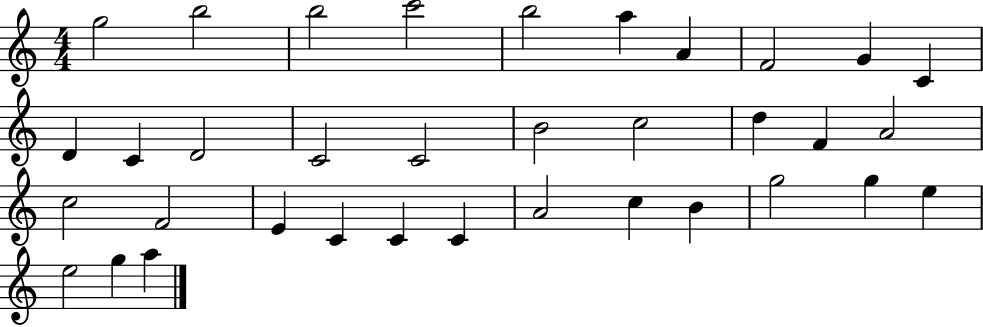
{
  \clef treble
  \numericTimeSignature
  \time 4/4
  \key c \major
  g''2 b''2 | b''2 c'''2 | b''2 a''4 a'4 | f'2 g'4 c'4 | \break d'4 c'4 d'2 | c'2 c'2 | b'2 c''2 | d''4 f'4 a'2 | \break c''2 f'2 | e'4 c'4 c'4 c'4 | a'2 c''4 b'4 | g''2 g''4 e''4 | \break e''2 g''4 a''4 | \bar "|."
}